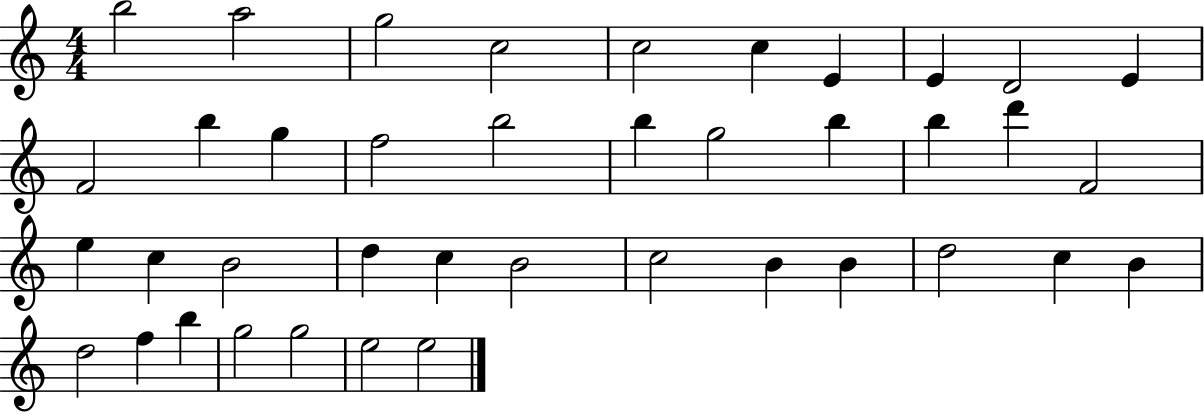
X:1
T:
M:4/4
L:1/8
K:C
b4 a4 | g4 c4 | c4 c2 E2 | E2 D4 E2 |
F4 b2 g2 | f4 b4 | b2 g4 b2 | b2 d'2 F4 |
e2 c2 B4 | d2 c2 B4 | c4 B2 B2 | d4 c2 B2 |
d4 f2 b2 | g4 g4 | e4 e4 |]